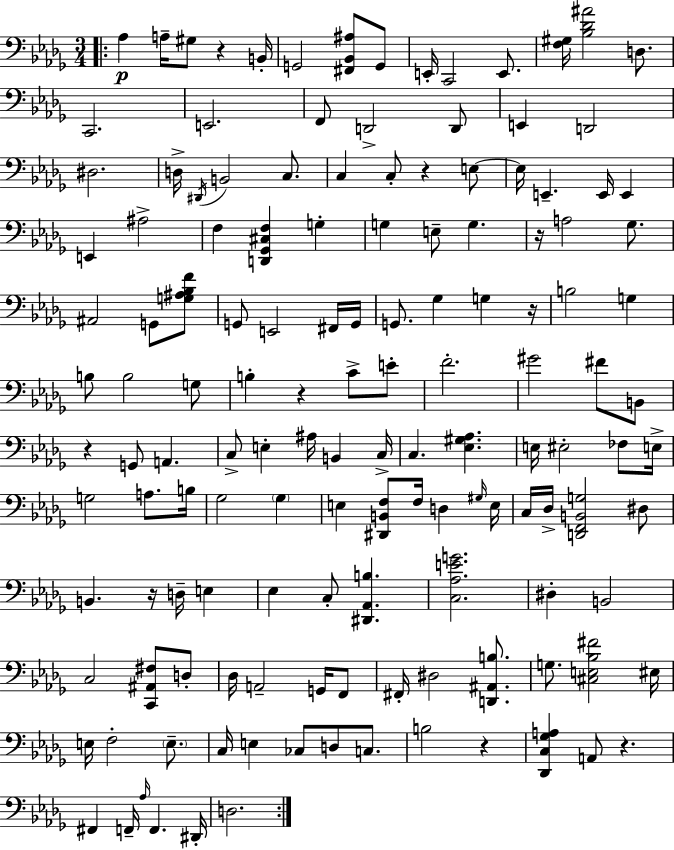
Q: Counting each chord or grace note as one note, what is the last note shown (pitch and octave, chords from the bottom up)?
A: D3